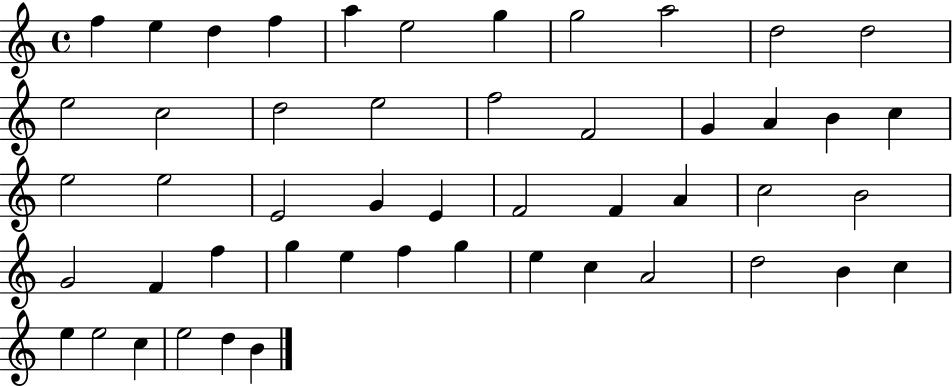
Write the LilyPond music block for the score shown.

{
  \clef treble
  \time 4/4
  \defaultTimeSignature
  \key c \major
  f''4 e''4 d''4 f''4 | a''4 e''2 g''4 | g''2 a''2 | d''2 d''2 | \break e''2 c''2 | d''2 e''2 | f''2 f'2 | g'4 a'4 b'4 c''4 | \break e''2 e''2 | e'2 g'4 e'4 | f'2 f'4 a'4 | c''2 b'2 | \break g'2 f'4 f''4 | g''4 e''4 f''4 g''4 | e''4 c''4 a'2 | d''2 b'4 c''4 | \break e''4 e''2 c''4 | e''2 d''4 b'4 | \bar "|."
}